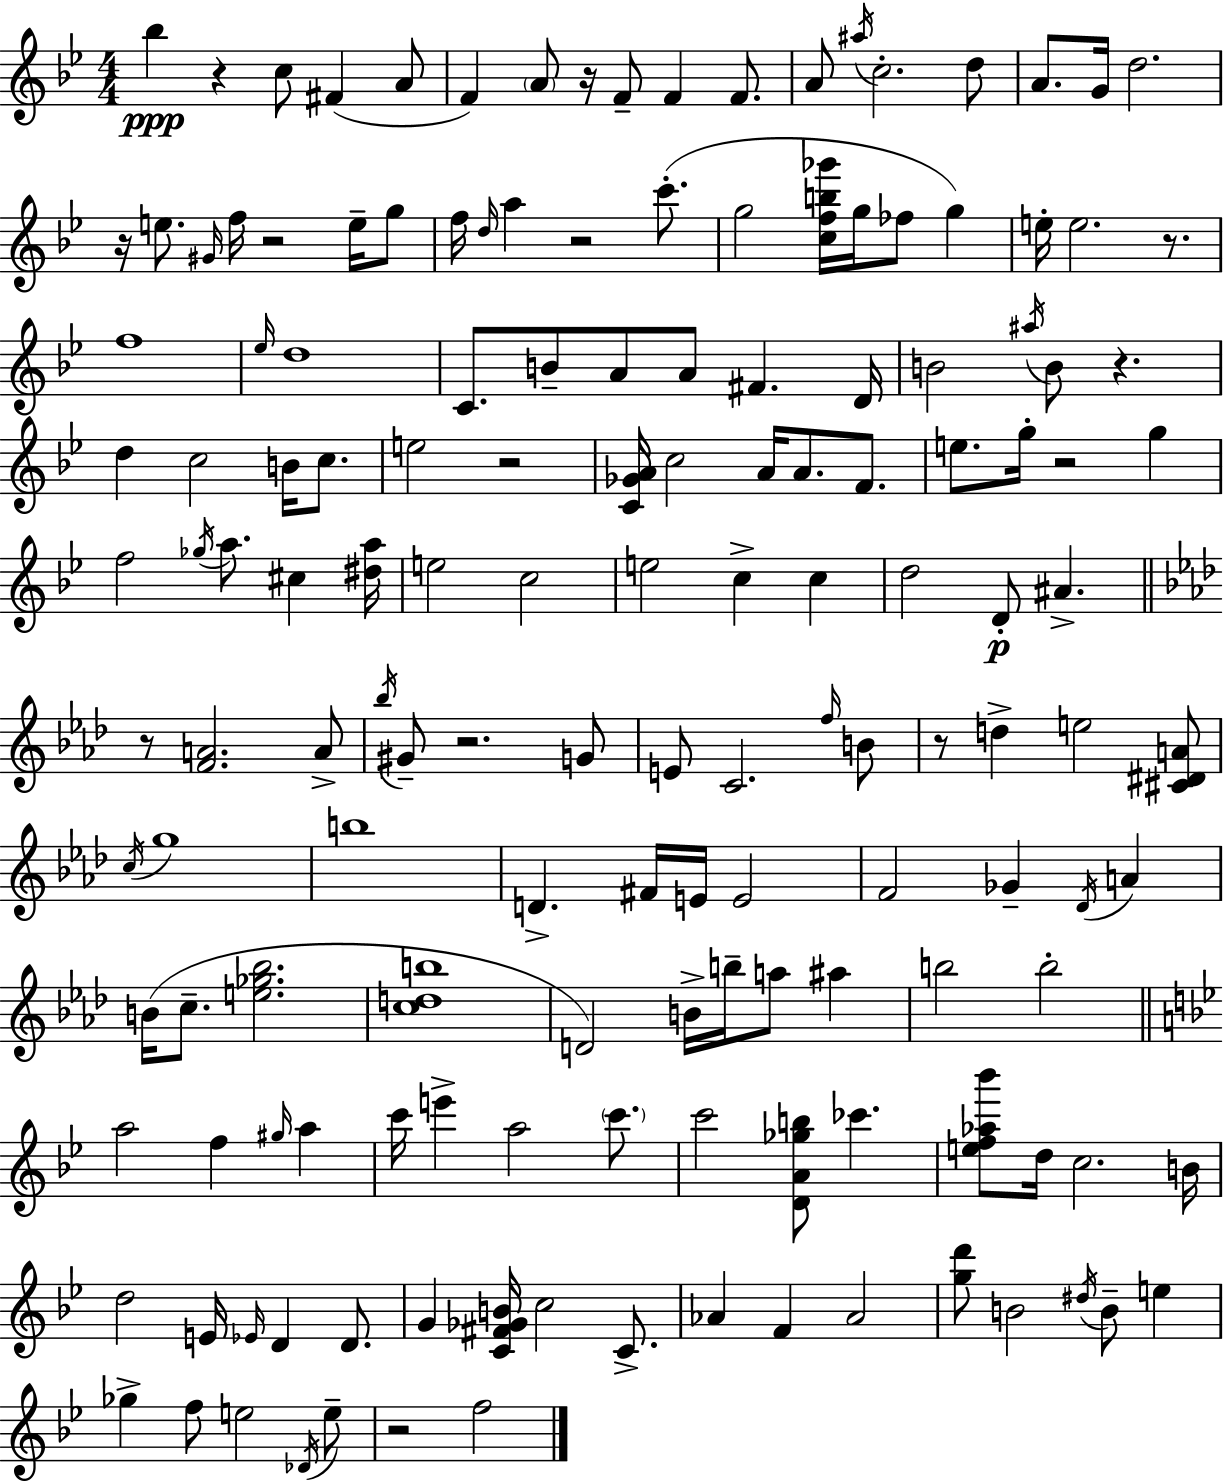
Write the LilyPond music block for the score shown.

{
  \clef treble
  \numericTimeSignature
  \time 4/4
  \key g \minor
  bes''4\ppp r4 c''8 fis'4( a'8 | f'4) \parenthesize a'8 r16 f'8-- f'4 f'8. | a'8 \acciaccatura { ais''16 } c''2.-. d''8 | a'8. g'16 d''2. | \break r16 e''8. \grace { gis'16 } f''16 r2 e''16-- g''8 | f''16 \grace { d''16 } a''4 r2 c'''8.-.( | g''2 <c'' f'' b'' ges'''>16 g''16 fes''8 g''4) | e''16-. e''2. r8. | \break f''1 | \grace { ees''16 } d''1 | c'8. b'8-- a'8 a'8 fis'4. d'16 | b'2 \acciaccatura { ais''16 } b'8 r4. | \break d''4 c''2 b'16 c''8. | e''2 r2 | <c' ges' a'>16 c''2 a'16 a'8. f'8. | e''8. g''16-. r2 g''4 | \break f''2 \acciaccatura { ges''16 } a''8. cis''4 <dis'' a''>16 | e''2 c''2 | e''2 c''4-> c''4 | d''2 d'8-.\p ais'4.-> | \break \bar "||" \break \key aes \major r8 <f' a'>2. a'8-> | \acciaccatura { bes''16 } gis'8-- r2. g'8 | e'8 c'2. \grace { f''16 } b'8 | r8 d''4-> e''2 <cis' dis' a'>8 | \break \acciaccatura { c''16 } g''1 | b''1 | d'4.-> fis'16 e'16 e'2 | f'2 ges'4-- \acciaccatura { des'16 } a'4 | \break b'16( c''8.-- <e'' ges'' bes''>2. | <c'' d'' b''>1 | d'2) b'16-> b''16-- a''8 ais''4 | b''2 b''2-. | \break \bar "||" \break \key bes \major a''2 f''4 \grace { gis''16 } a''4 | c'''16 e'''4-> a''2 \parenthesize c'''8. | c'''2 <d' a' ges'' b''>8 ces'''4. | <e'' f'' aes'' bes'''>8 d''16 c''2. b'16 | \break d''2 e'16 \grace { ees'16 } d'4 d'8. | g'4 <c' fis' ges' b'>16 c''2 c'8.-> | aes'4 f'4 aes'2 | <g'' d'''>8 b'2 \acciaccatura { dis''16 } b'8-- e''4 | \break ges''4-> f''8 e''2 \acciaccatura { des'16 } e''8-- | r2 f''2 | \bar "|."
}